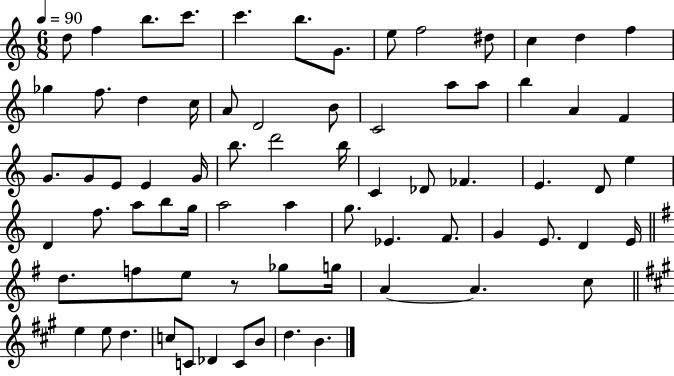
X:1
T:
M:6/8
L:1/8
Q:1/4=90
K:C
d f2 b3/2 c'3/2 | c'3 b3/2 G3/2 | e f4 ^d | c2 d2 f2 |
_g2 f3/2 d2 c/2 | A D4 B | C4 a a | b2 A2 F2 |
G3/2 G E E2 G/2 | b3/2 d'4 b/2 | C2 _D _F3 | E3 D e2 |
D2 f3/2 a b g/2 | a4 a2 | g3/2 _E3 F3/2 | G2 E3/2 D2 E/2 ||
K:G
d3/2 =f e z _g =g/2 | A2- A3 c ||
K:A
e2 e d3 | =c =C _D2 =C B | d3 B3 |]